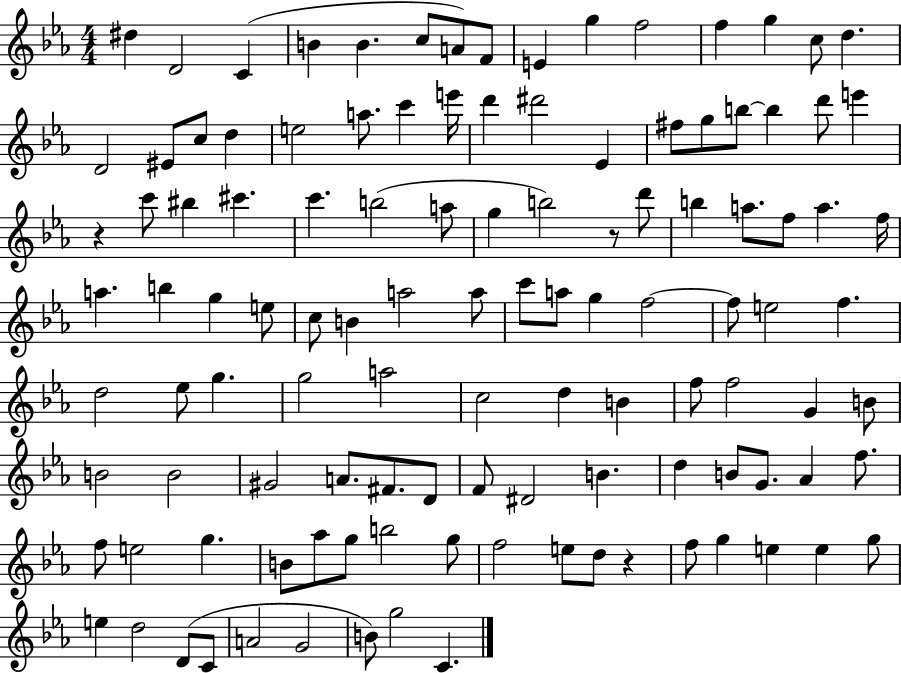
X:1
T:
M:4/4
L:1/8
K:Eb
^d2 =D4 (C2 | =B2 =B3 c =A) F | =E2 g2 f4 | f2 g2 c d3 |
D4 ^E c d2 | =e4 =a3/2 c'2 =e'/2 | d'2 ^d'4 E2 | ^f g =b- =b2 d' =e'2 |
z2 c' ^b2 ^c'3 | c'3 (=b4 =a | g2 =b4) z d' | =b2 =a3/2 f =a3 f/2 |
=a3 =b2 g2 =e | c =B2 =a4 =a | c' =a g2 f4- | f =e4 f3 |
d4 e g3 | g4 =a4 | c4 d2 =B2 | f f4 G2 =B |
=B4 =B4 | ^G4 =A3/2 ^F3/2 D | F ^D4 =B3 | d2 =B G3/2 A2 f3/2 |
f =e4 g3 | =B a g =b4 g | f4 =e d z2 | f g2 =e2 =e2 g |
=e2 d4 (D C | =A4 G4 | =B) g4 C3 |]